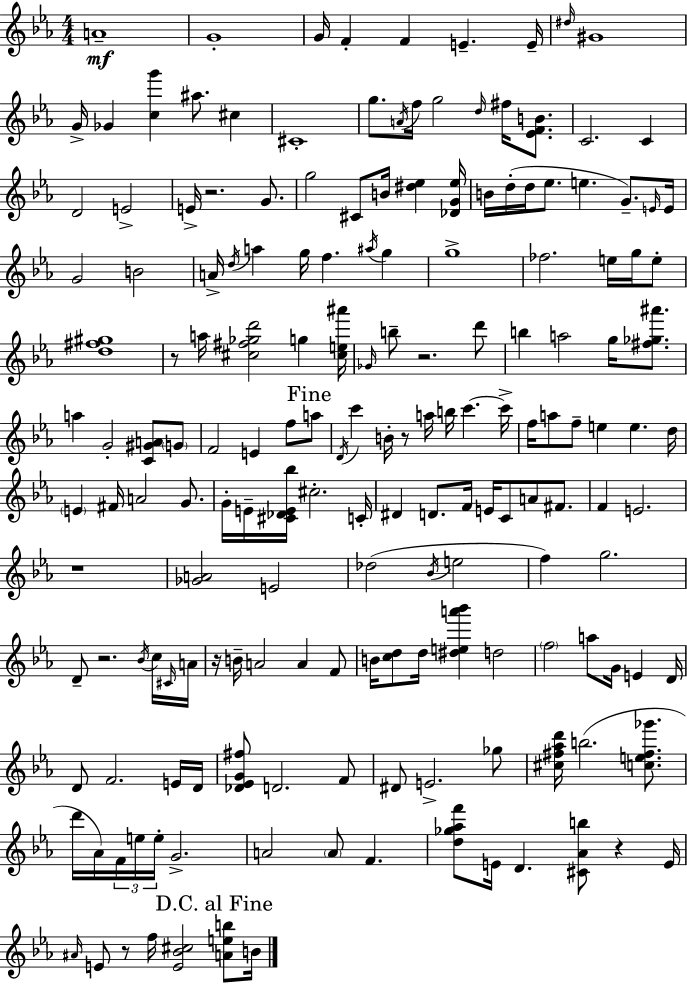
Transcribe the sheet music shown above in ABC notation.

X:1
T:
M:4/4
L:1/8
K:Cm
!mf!!tenuto!=A8 | .G8 | G/2 .F2 F2 !tenuto!=E3 !tenuto!=E/2 | {^d/2} ^G8 |
!accent!G/2 _G2 [c=g']2 ^a3/2 ^c2 | .^C8 | g3/2 {/=A/2} f/2 g4 {d/2} ^f/2 [E=F=B]3/2 | C6 C2 |
D4 !accent!=E4 | !accent!=E/2 z6 G3/2 | g4 ^C =B/2 [^de]2 [_DGe]/2 | =B/2 (.d/2 d/2 e3/2 =e3 !tenuto!G3/2) {=E/2} =E/2 |
G4 =B4 | !accent!=A/2 {/d/2} =a2 g/2 f3 {/^a/2} g2 | !accent!g8 | _f6 =e/2 g/2 .=e |
[d^f^g]8 | z =a/2 [^c^f_gd']4 =g2 [^c=e^a']/2 | {_G/2} !tenuto!=b z6 d' | =b2 =a4 g/2 [^f_g^a']3/2 |
=a2 .G4 [C^G=A] =G | F4 =E2 f =a "^Fine"| {/D/2} c'2 .=B/2 z =a/2 =b/2 c'3- !accent!c'/2 | f/2 =a !tenuto!f =e2 =e3 d/2 |
=E2 ^F/2 =A4 G3/2 | .G/2 !tenuto!=E/2 [^C_D=Eb]/2 .^c6 .=C/2 | ^D2 =D3/2 F/2 =E/2 C =A ^F3/2 | F2 =E6 |
z8 | [_G=A]4 =E4 | (_d4 {/B/2} =e4 | f2) g6 |
!tenuto!D z6 {/B/2} c/2 {^C/2} =A/2 | z/2 !tenuto!=B/2 =A4 =A2 F | =B/2 [cd] d/2 [^d=e=a'_b']2 =d4 | f4 =a G/2 =E2 D/2 |
D F6 =E/2 D/2 | [_DEG^f] =D6 =F | ^D !accent!=E6 _g | [^c^fad']/2 (=b6 [=c=e^f_g']3/2 |
d'/2 A/2) (3F/2 =e/2 .=e/2 !accent!G6 | =A4 =A F3 | [d_gaf'] =E/2 D3 [^CA=b] z2 =E/2 | {^A/2} =E z f/2 [=EB^c]4 [=A=e=b] =B/2 "^D.C. al Fine"|]